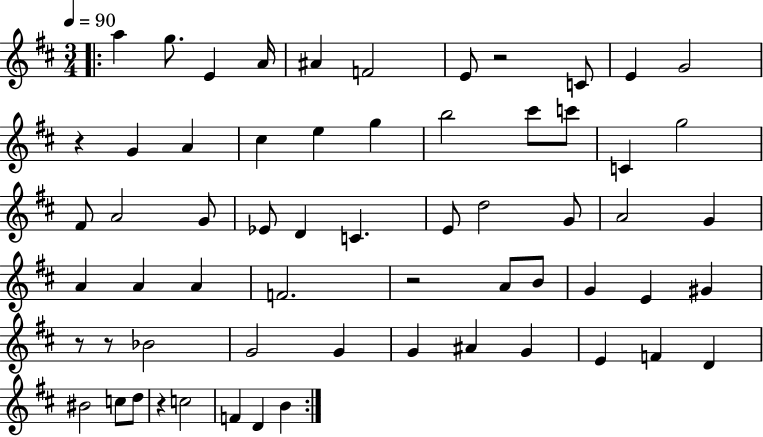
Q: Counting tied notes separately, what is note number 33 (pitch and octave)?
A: A4